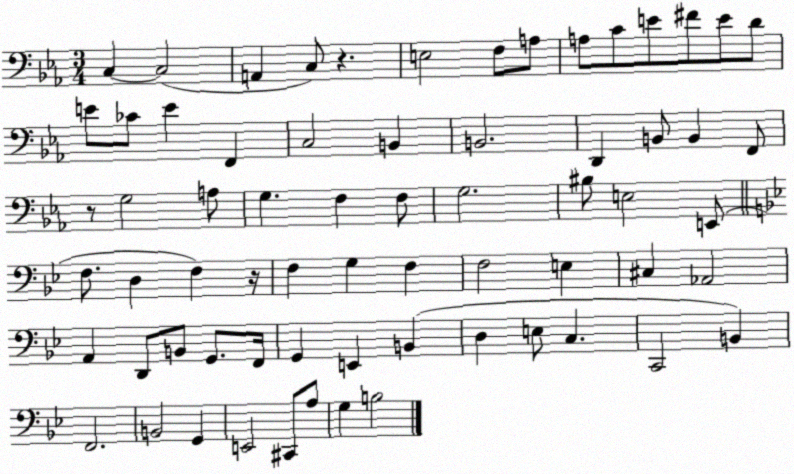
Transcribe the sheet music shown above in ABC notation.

X:1
T:
M:3/4
L:1/8
K:Eb clef=bass
C,2- (C,4 | =A,,2 C,) z3 | =E,4 F, =A, | =A, C =E ^F =E D |
=E _C =E2 F,,2 | C,4 =B,,2 | =B,,6 | D,,2 =B,, =B,,2 F,, |
z G,4 =A, | G,3 F,2 F, | G,6 | ^B, =E,4 (=E,, ||
K:Bb clef=bass
F,3/2 D,2 F,2) z/2 | F,2 G,2 F,2 | F,4 =E,2 | ^C,2 _A,,4 |
A,,2 D,, =B,, G,,3/2 F,,/2 | G,,2 =E,,2 (=B,,2 | D,2 =E, C,3 | C,,4 =B,,2) |
F,,6 | =B,,4 G,,2 | =E,,4 ^C,, A, | G,2 =B,4 |]